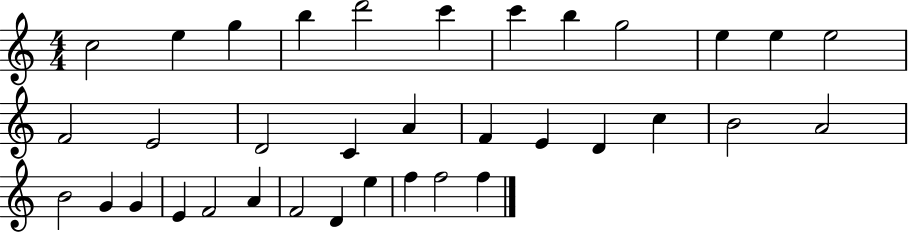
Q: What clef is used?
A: treble